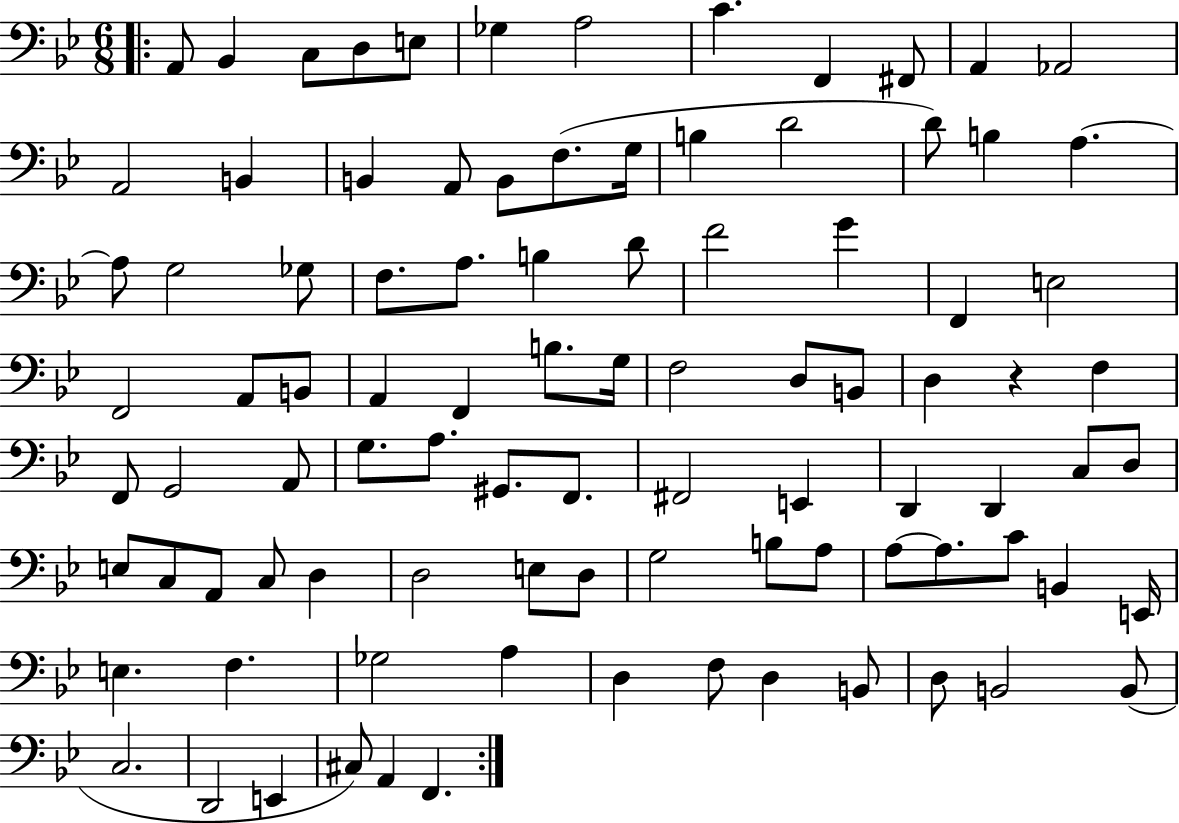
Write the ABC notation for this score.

X:1
T:
M:6/8
L:1/8
K:Bb clef=bass
|: A,, B,,2 C, D, =E, | _G,2 A,4 | C3 F,,2 ^F,, | A,,2 _A,,4 |
A,,4 =B,,2 | =B,,2 A,, =B,, (F,3/2 G,/2 | =B,2 D4 | D) =B,2 A,3- |
A, G,4 _G, | F,3/2 A,3/2 =B,2 D | F4 G2 | F,,2 =E,4 |
F,,4 A,, =B,, | A,,2 F,,2 =B,3/2 G,/2 | F,4 D, =B,, | D,2 z2 F,2 |
F,, G,,4 A,, | G,3/2 A,3/2 ^G,,3/2 F,,3/2 | ^F,,4 =E,,2 | D,,2 D,,2 C, D, |
=E, C, A,, C, D,2 | D,4 =E, D, | G,4 =B, A, | A,- A,3/2 C =B,,2 =E,,/2 |
=E,3 F,3 | _G,4 A,2 | D,2 F, D,2 =B,, | D, =B,,4 (=B,, |
C,6 | D,,4 =E,,2 | ^C,) A,,2 F,,3 :|